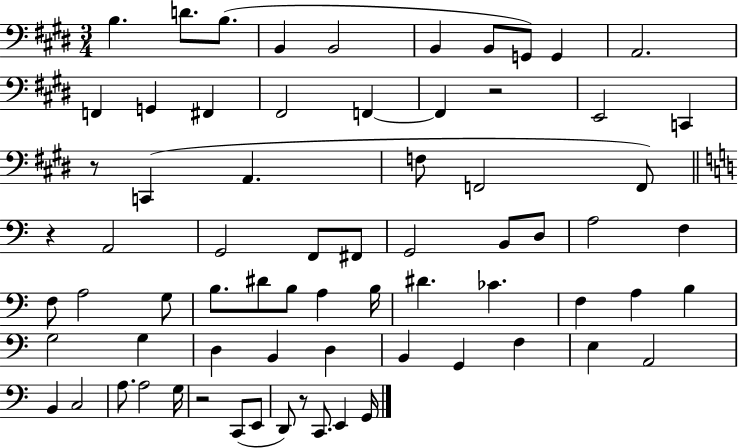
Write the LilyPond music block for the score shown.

{
  \clef bass
  \numericTimeSignature
  \time 3/4
  \key e \major
  b4. d'8. b8.( | b,4 b,2 | b,4 b,8 g,8) g,4 | a,2. | \break f,4 g,4 fis,4 | fis,2 f,4~ | f,4 r2 | e,2 c,4 | \break r8 c,4( a,4. | f8 f,2 f,8) | \bar "||" \break \key a \minor r4 a,2 | g,2 f,8 fis,8 | g,2 b,8 d8 | a2 f4 | \break f8 a2 g8 | b8. dis'8 b8 a4 b16 | dis'4. ces'4. | f4 a4 b4 | \break g2 g4 | d4 b,4 d4 | b,4 g,4 f4 | e4 a,2 | \break b,4 c2 | a8. a2 g16 | r2 c,8( e,8 | d,8) r8 c,8. e,4 g,16 | \break \bar "|."
}